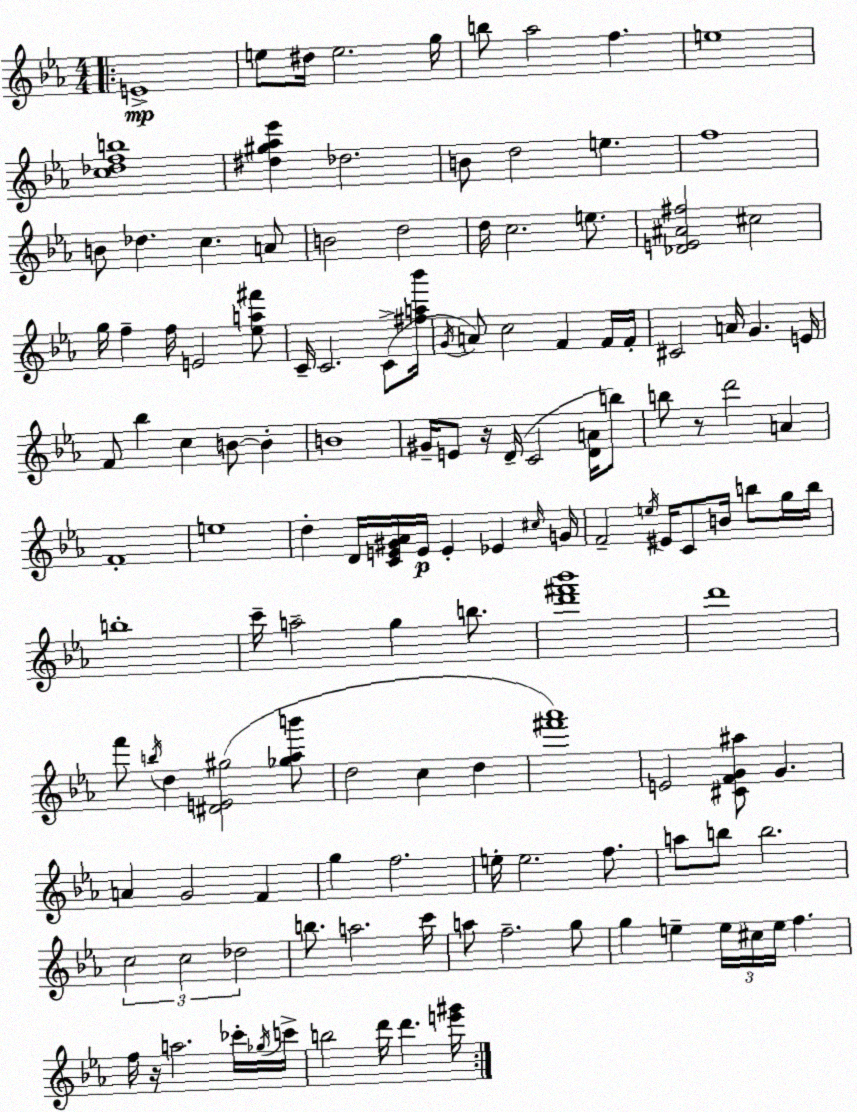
X:1
T:
M:4/4
L:1/8
K:Eb
|: !mp!!accent!=E8 | =e ^d/2 =e6 g/2 | =b a4 f3 | =e8 |
[c_df=b]8 | [^d^gae']2 _d6 | =B d4 =e3 | f8 |
=B _d3 c3 =A | =B4 d4 | d/2 c6 =e3/2 | [_D=E^A^f]4 ^c4 |
g/2 !tenuto!f2 f/2 =E4 [_e=a^f'] | !tenuto!C/2 C6 (!accent!C [^f=ab']/2 | {/G/2} =A) c4 F2 F/2 .F/2 | ^C4 =A/2 G3 =E/2 |
F b2 c2 =B- .=B2 | =B8 | !tenuto!^G/2 =E z/2 (!tenuto!D/2 C4 [D=A]/2 =b) | =b z d'4 =A2 |
.F8 | =e8 | .d2 D/2 [C=E^GA]/2 !p!=E/2 .=E2 _E2 {^c/2} =G/2 | !tenuto!F4 {/=e/2} ^E/2 C =B/2 =b g/2 =b/2 |
.=b8 | !tenuto!c'/2 !tenuto!=a4 g2 =b3/2 | [d'^f'b']8 | d'8 |
f' {/=b/2} d2 ([^D=E^g]4 [_ga=b'] | d4 c2 d2 | [^f'a']8) | =E4 [^CFG^a] G3 |
=A2 G4 F2 | g2 f6 | .=e/2 =e6 f3/2 | =a =b =b6 |
(3c4 c4 _d4 | =b3/2 =a6 c'/2 | =a !tenuto!f6 g | g2 !tenuto!=e2 (3=e/2 ^c/2 =e/2 f3 |
f/2 z/2 =a6 ._c'/2 {/_g/2} !accent!=c'/2 | =b4 d'/2 d'3 [=e'^g']/2 :|